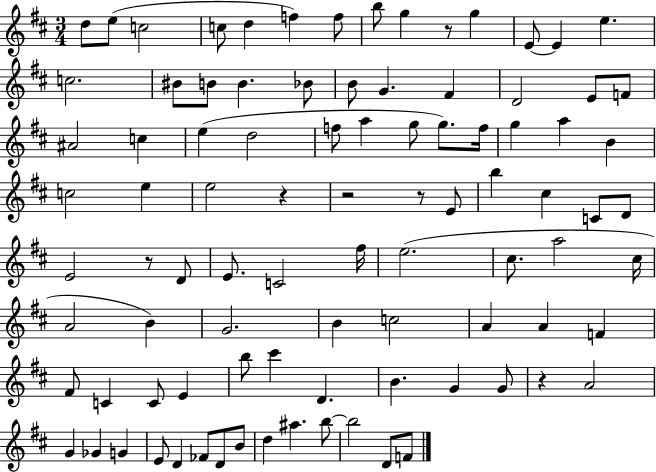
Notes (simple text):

D5/e E5/e C5/h C5/e D5/q F5/q F5/e B5/e G5/q R/e G5/q E4/e E4/q E5/q. C5/h. B#4/e B4/e B4/q. Bb4/e B4/e G4/q. F#4/q D4/h E4/e F4/e A#4/h C5/q E5/q D5/h F5/e A5/q G5/e G5/e. F5/s G5/q A5/q B4/q C5/h E5/q E5/h R/q R/h R/e E4/e B5/q C#5/q C4/e D4/e E4/h R/e D4/e E4/e. C4/h F#5/s E5/h. C#5/e. A5/h C#5/s A4/h B4/q G4/h. B4/q C5/h A4/q A4/q F4/q F#4/e C4/q C4/e E4/q B5/e C#6/q D4/q. B4/q. G4/q G4/e R/q A4/h G4/q Gb4/q G4/q E4/e D4/q Fb4/e D4/e B4/e D5/q A#5/q. B5/e B5/h D4/e F4/e